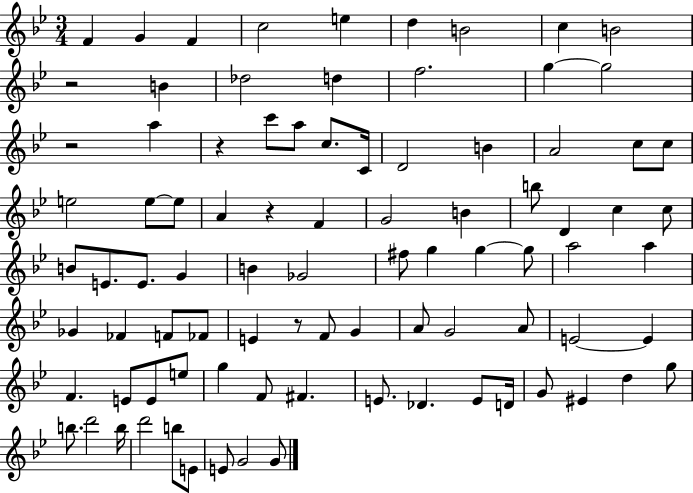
F4/q G4/q F4/q C5/h E5/q D5/q B4/h C5/q B4/h R/h B4/q Db5/h D5/q F5/h. G5/q G5/h R/h A5/q R/q C6/e A5/e C5/e. C4/s D4/h B4/q A4/h C5/e C5/e E5/h E5/e E5/e A4/q R/q F4/q G4/h B4/q B5/e D4/q C5/q C5/e B4/e E4/e. E4/e. G4/q B4/q Gb4/h F#5/e G5/q G5/q G5/e A5/h A5/q Gb4/q Fb4/q F4/e Fb4/e E4/q R/e F4/e G4/q A4/e G4/h A4/e E4/h E4/q F4/q. E4/e E4/e E5/e G5/q F4/e F#4/q. E4/e. Db4/q. E4/e D4/s G4/e E#4/q D5/q G5/e B5/e. D6/h B5/s D6/h B5/e E4/e E4/e G4/h G4/e